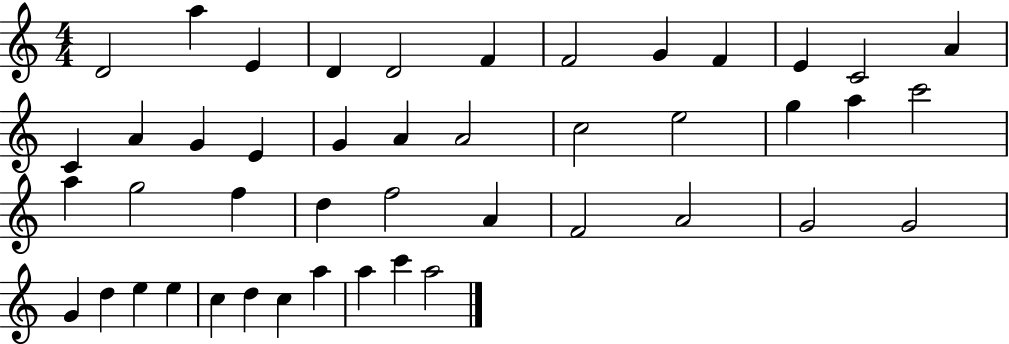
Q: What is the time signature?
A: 4/4